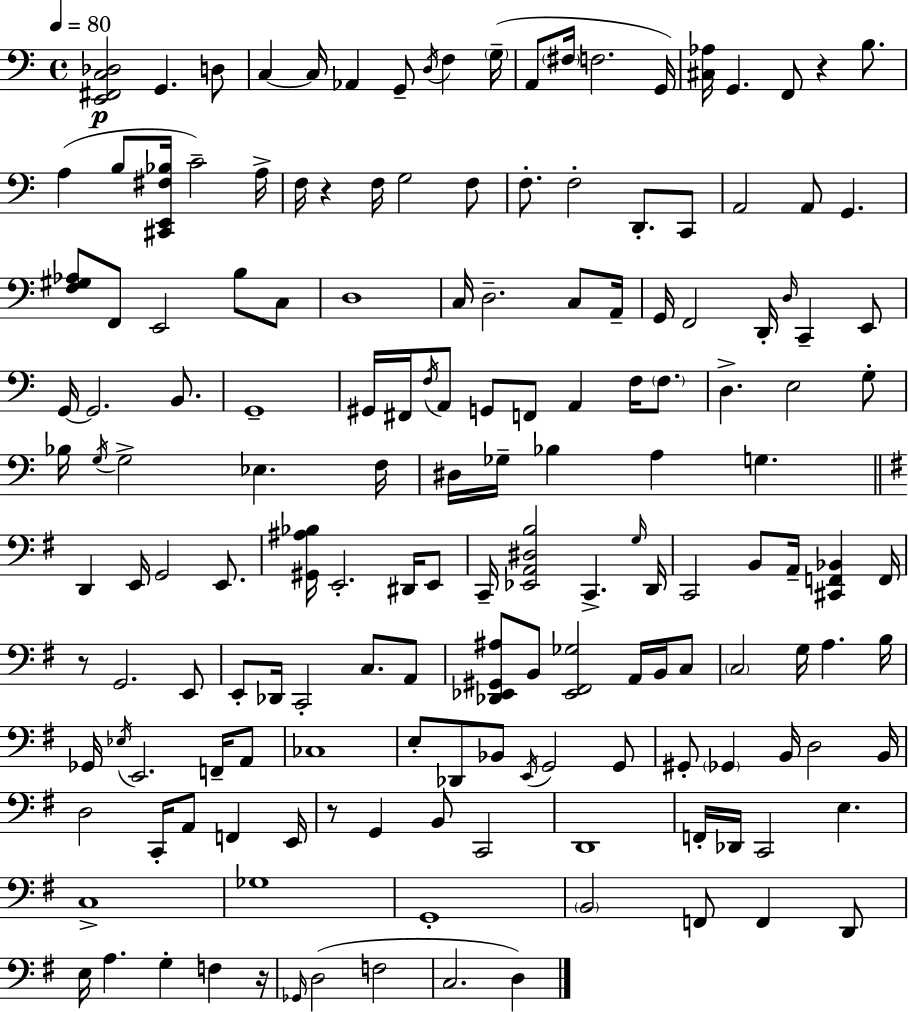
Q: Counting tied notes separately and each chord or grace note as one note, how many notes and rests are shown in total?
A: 162